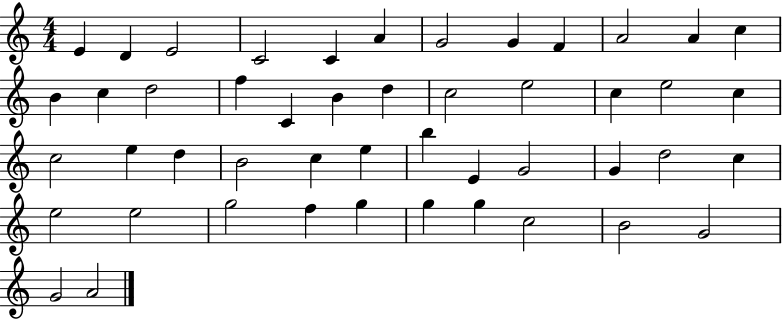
E4/q D4/q E4/h C4/h C4/q A4/q G4/h G4/q F4/q A4/h A4/q C5/q B4/q C5/q D5/h F5/q C4/q B4/q D5/q C5/h E5/h C5/q E5/h C5/q C5/h E5/q D5/q B4/h C5/q E5/q B5/q E4/q G4/h G4/q D5/h C5/q E5/h E5/h G5/h F5/q G5/q G5/q G5/q C5/h B4/h G4/h G4/h A4/h